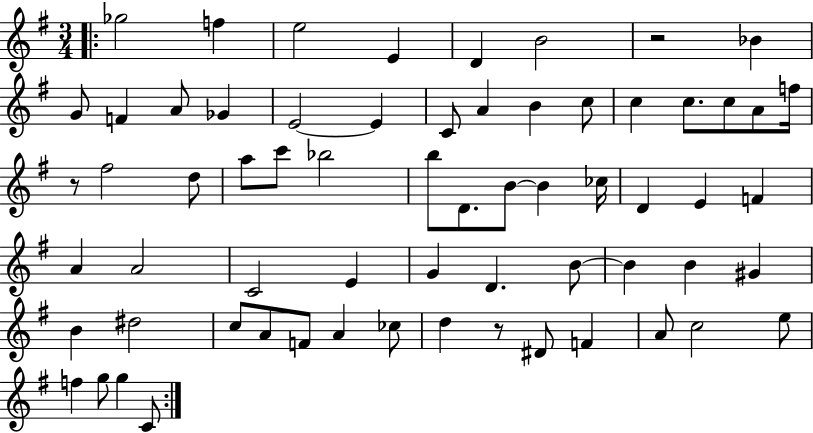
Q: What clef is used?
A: treble